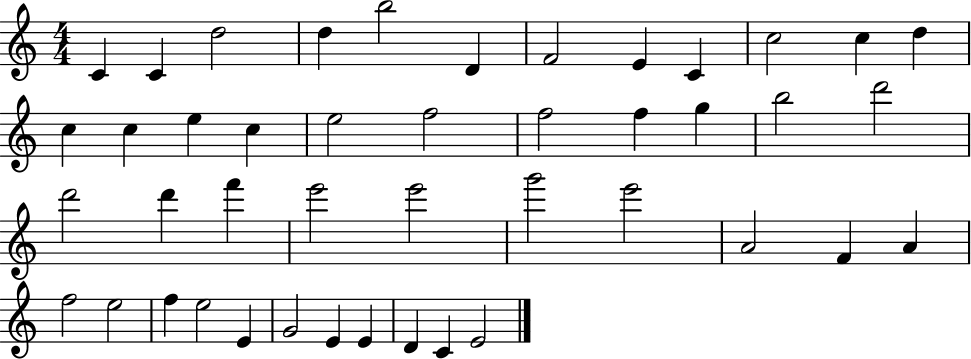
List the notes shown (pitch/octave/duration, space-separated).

C4/q C4/q D5/h D5/q B5/h D4/q F4/h E4/q C4/q C5/h C5/q D5/q C5/q C5/q E5/q C5/q E5/h F5/h F5/h F5/q G5/q B5/h D6/h D6/h D6/q F6/q E6/h E6/h G6/h E6/h A4/h F4/q A4/q F5/h E5/h F5/q E5/h E4/q G4/h E4/q E4/q D4/q C4/q E4/h